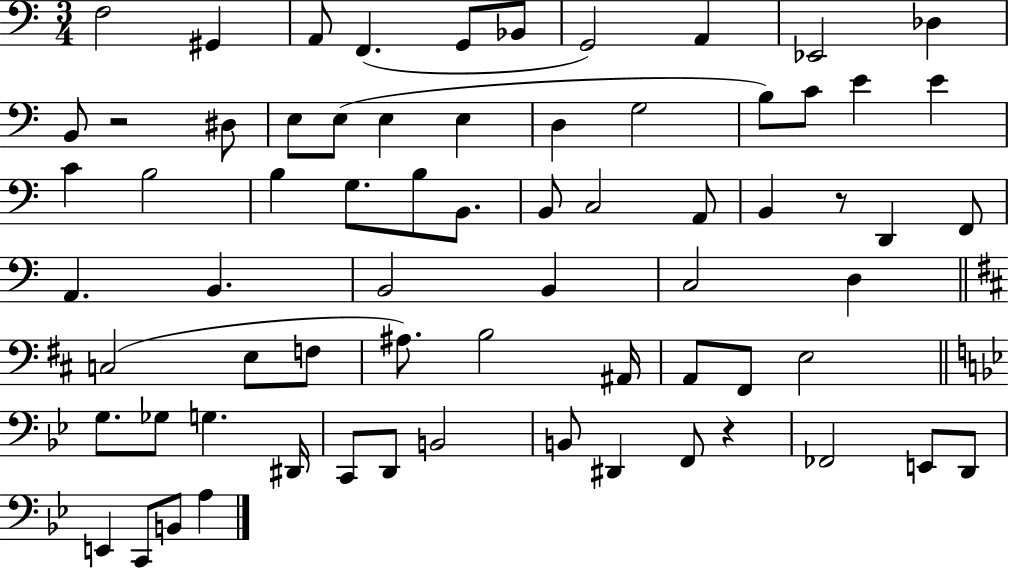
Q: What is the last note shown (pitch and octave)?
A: A3